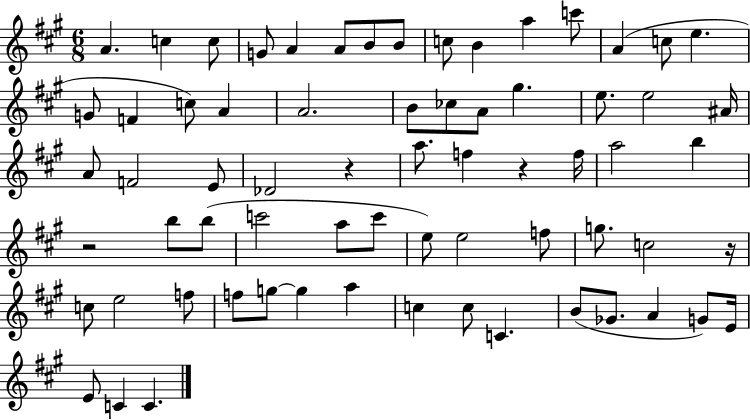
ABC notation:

X:1
T:
M:6/8
L:1/8
K:A
A3 =c2 =c | =G A2 A B B | =c B2 a2 =c' | (A2 =c e3 |
=G =F2 =c) A2 | A6 | B _c A g3 | e3/2 e4 ^A/2 |
A =F4 E | _D4 z2 | a3/2 =f2 z2 =f/2 | a4 b2 |
z4 b (b | =c'4 a =c' | e) e4 =f | =g3/2 =c4 z/2 |
=c e4 =f | =f =g- =g2 a2 | =c2 =c =C3 | (B _G3/2 A2 =G) E/2 |
E =C2 =C3 |]